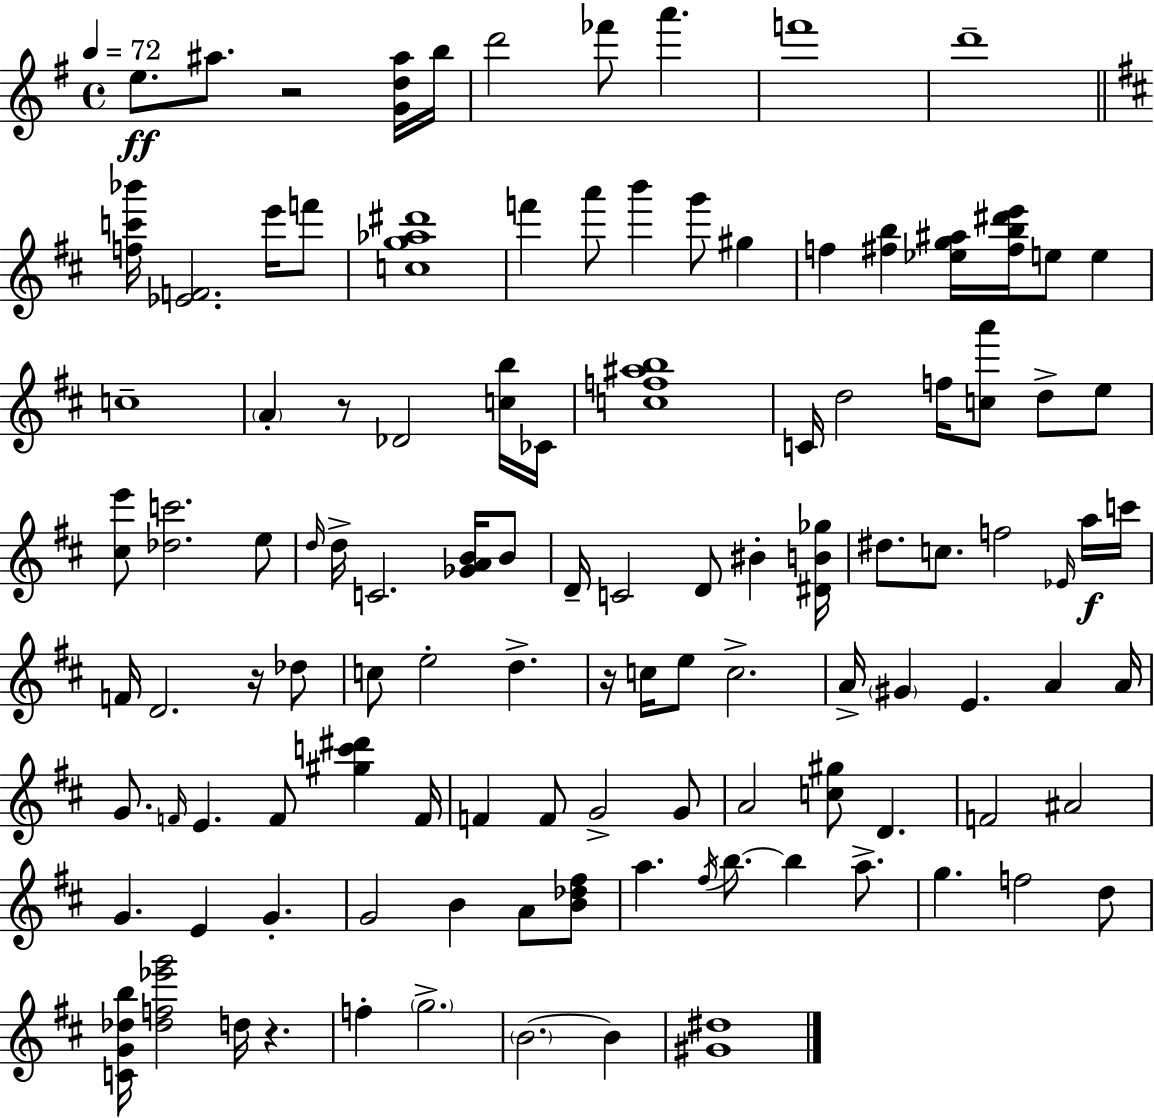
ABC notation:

X:1
T:
M:C
L:1/8
Q:1/4=72
K:Em
!ff!e3/2 ^a3/2 z4 [Gd^a]/2 b/2 | d'4 _f' a'3 | =f'8 | !tenuto!d'8 ||
K:D
[=f=c'_b']/2 [_E=F]6 =e'/2 =f' | [=cg_a^d']8 | =f'2 a' b'2 g' ^g2 | =f2 [^fb]2 [_eg^a]/2 [^fb^d'=e']/2 =e =e2 |
!tenuto!=c8 | .A2 z _D4 [=cb]/2 _C/2 | [=c=f^ab]8 | =C/2 d4 =f/2 [=ca'] !accent!d e |
[ce'] [_d=c']6 e | {d/2} !accent!d/2 =C6 [_GAB]/2 B | !tenuto!D/2 =C4 D .^B2 [^D=B_g]/2 | ^d3/2 =c3/2 =f4 {_E/2} !f!a/2 =c'/2 |
=F/2 D6 z/2 _d | =c .e4 !accent!d3 | z/2 =c/2 e !accent!=c6 | !accent!A/2 ^G2 E3 A2 A/2 |
G3/2 {=F/2} E3 =F [^g=c'^d']2 =F/2 | =F2 =F !accent!G4 G | A4 [=c^g] D3 | =F4 ^A4 |
G3 E2 .G3 | G4 B2 A [B_df] | a3 {/f/2} b3/2- b2 !accent!a3/2 | g3 =f4 d |
[=CG_db]/2 [_d=f_e'g']4 =d/2 z3 | .=f2 !accent!g6 | B6- B2 | [^G^d]8 |]